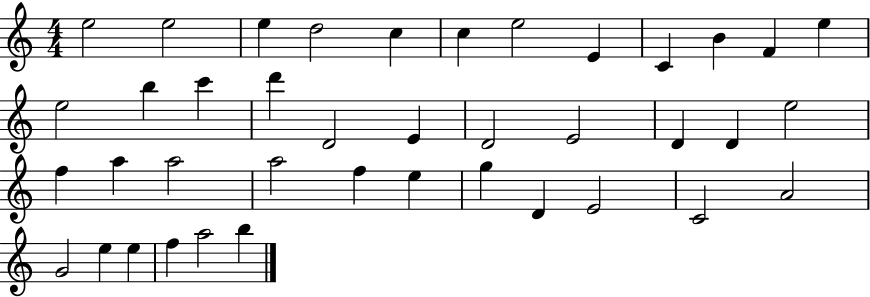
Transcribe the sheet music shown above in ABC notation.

X:1
T:
M:4/4
L:1/8
K:C
e4 e4 | e2 d4 c2 | c2 e4 E2 | C2 B2 F2 e2 |
e4 b2 c'2 | d'2 D4 E2 | D4 E4 | D2 D2 e4 |
f2 a2 a4 | a4 f2 e2 | g2 D2 E4 | C4 A4 |
G4 e2 e2 | f2 a4 b2 |]